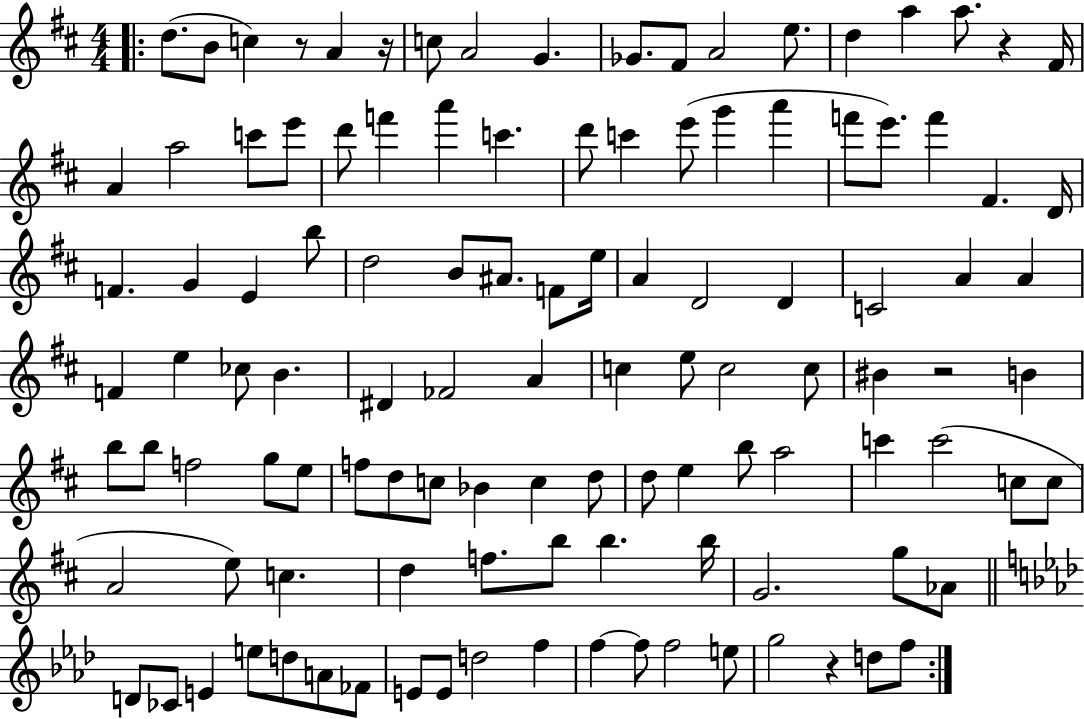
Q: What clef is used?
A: treble